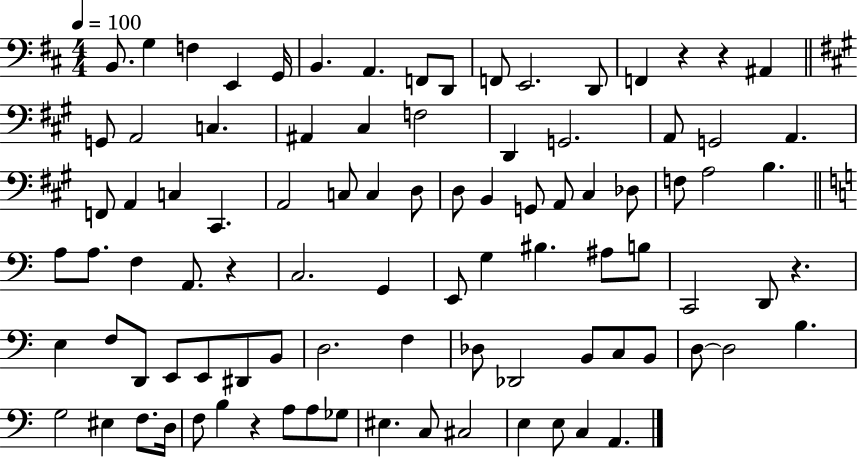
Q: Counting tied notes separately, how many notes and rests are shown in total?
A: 93